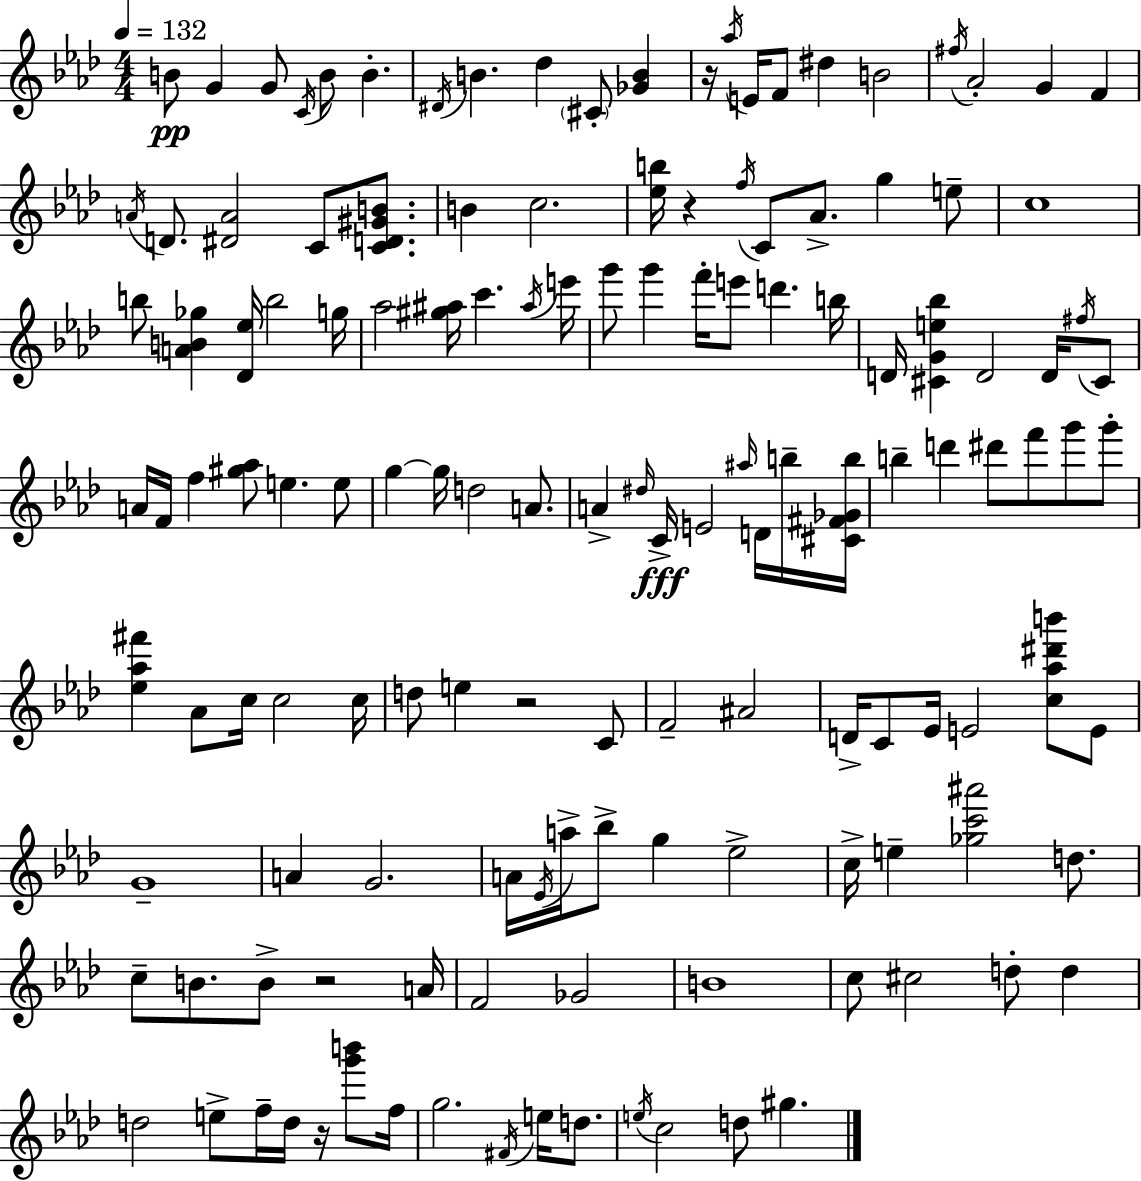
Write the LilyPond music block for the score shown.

{
  \clef treble
  \numericTimeSignature
  \time 4/4
  \key f \minor
  \tempo 4 = 132
  b'8\pp g'4 g'8 \acciaccatura { c'16 } b'8 b'4.-. | \acciaccatura { dis'16 } b'4. des''4 \parenthesize cis'8-. <ges' b'>4 | r16 \acciaccatura { aes''16 } e'16 f'8 dis''4 b'2 | \acciaccatura { fis''16 } aes'2-. g'4 f'4 | \break \acciaccatura { a'16 } d'8. <dis' a'>2 c'8 <c' d' gis' b'>8. | b'4 c''2. | <ees'' b''>16 r4 \acciaccatura { f''16 } c'8 aes'8.-> g''4 e''8-- | c''1 | \break b''8 <a' b' ges''>4 <des' ees''>16 b''2 g''16 | aes''2 <gis'' ais''>16 c'''4. \acciaccatura { ais''16 } e'''16 | g'''8 g'''4 f'''16-. e'''8 d'''4. b''16 | d'16 <cis' g' e'' bes''>4 d'2 d'16 \acciaccatura { fis''16 } cis'8 | \break a'16 f'16 f''4 <gis'' aes''>8 e''4. e''8 | g''4~ g''16 d''2 a'8. | a'4-> \grace { dis''16 }\fff c'16-> e'2 \grace { ais''16 } d'16 b''16-- <cis' fis' ges' b''>16 | b''4-- d'''4 dis'''8 f'''8 g'''8 g'''8-. | \break <ees'' aes'' fis'''>4 aes'8 c''16 c''2 c''16 | d''8 e''4 r2 c'8 | f'2-- ais'2 | d'16-> c'8 ees'16 e'2 <c'' aes'' dis''' b'''>8 e'8 | \break g'1-- | a'4 g'2. | a'16 \acciaccatura { ees'16 } a''16-> bes''8-> g''4 ees''2-> | c''16-> e''4-- <ges'' c''' ais'''>2 d''8. | \break c''8-- b'8. b'8-> r2 a'16 | f'2 ges'2 | b'1 | c''8 cis''2 d''8-. d''4 | \break d''2 e''8-> f''16-- d''16 r16 <g''' b'''>8 f''16 | g''2. \acciaccatura { fis'16 } e''16 d''8. | \acciaccatura { e''16 } c''2 d''8 gis''4. | \bar "|."
}